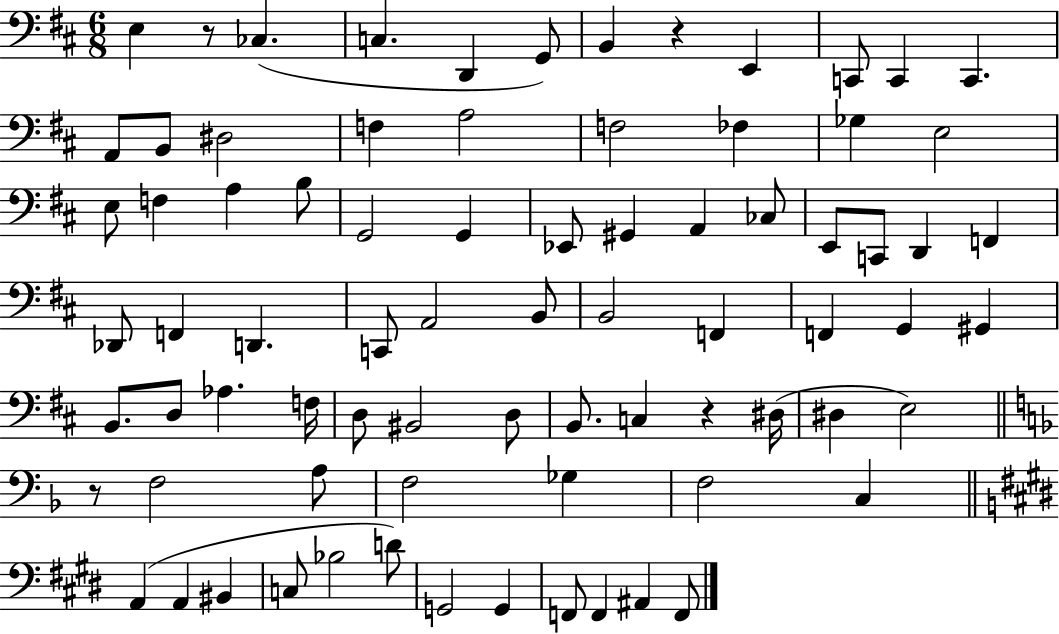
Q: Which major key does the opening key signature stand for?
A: D major